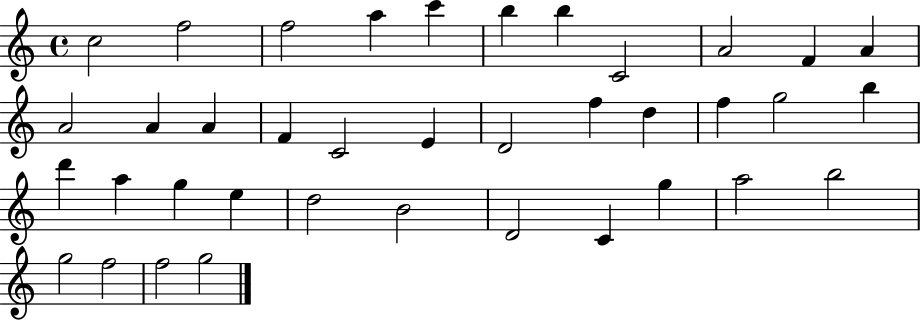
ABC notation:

X:1
T:
M:C
L:1/8
K:C
c4 f4 | f4 a2 c'2 | b2 b2 C4 | A4 F2 A2 |
A4 A2 A2 | F2 C4 E2 | D4 f2 d2 | f2 g4 b2 |
d'2 a2 g2 e2 | d4 B4 | D4 C2 g2 | a4 b4 |
g4 f4 | f4 g4 |]